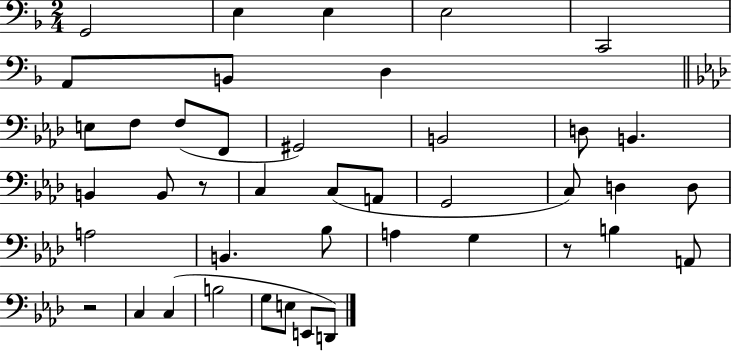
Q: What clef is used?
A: bass